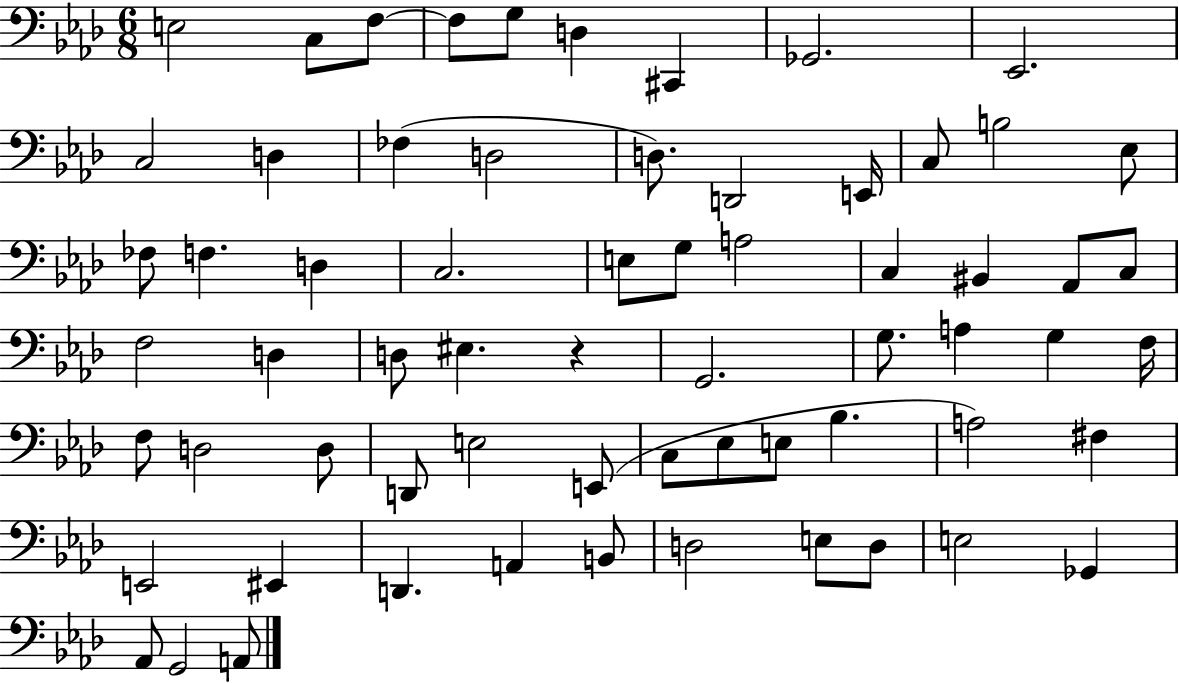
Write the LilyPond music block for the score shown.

{
  \clef bass
  \numericTimeSignature
  \time 6/8
  \key aes \major
  e2 c8 f8~ | f8 g8 d4 cis,4 | ges,2. | ees,2. | \break c2 d4 | fes4( d2 | d8.) d,2 e,16 | c8 b2 ees8 | \break fes8 f4. d4 | c2. | e8 g8 a2 | c4 bis,4 aes,8 c8 | \break f2 d4 | d8 eis4. r4 | g,2. | g8. a4 g4 f16 | \break f8 d2 d8 | d,8 e2 e,8( | c8 ees8 e8 bes4. | a2) fis4 | \break e,2 eis,4 | d,4. a,4 b,8 | d2 e8 d8 | e2 ges,4 | \break aes,8 g,2 a,8 | \bar "|."
}